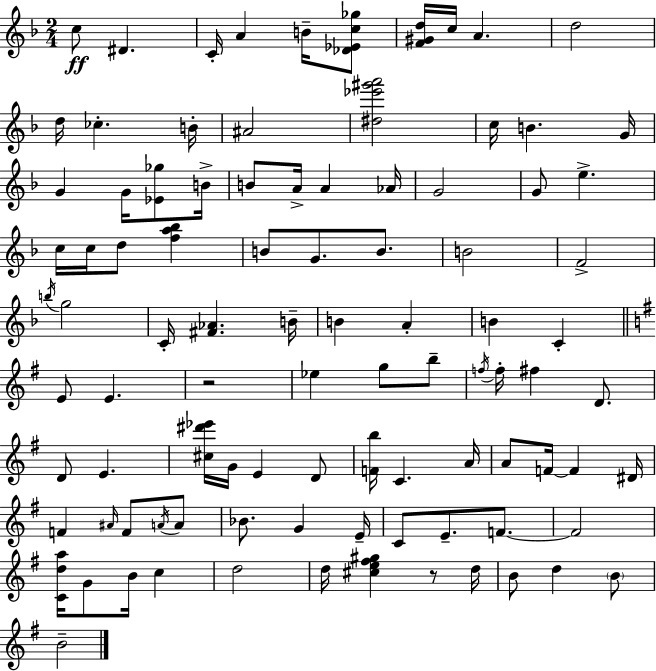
C5/e D#4/q. C4/s A4/q B4/s [Db4,Eb4,C5,Gb5]/e [F4,G#4,D5]/s C5/s A4/q. D5/h D5/s Cb5/q. B4/s A#4/h [D#5,Eb6,G#6,A6]/h C5/s B4/q. G4/s G4/q G4/s [Eb4,Gb5]/e B4/s B4/e A4/s A4/q Ab4/s G4/h G4/e E5/q. C5/s C5/s D5/e [F5,A5,Bb5]/q B4/e G4/e. B4/e. B4/h F4/h {B5/s} G5/h C4/s [F#4,Ab4]/q. B4/s B4/q A4/q B4/q C4/q E4/e E4/q. R/h Eb5/q G5/e B5/e {F5/s} F5/s F#5/q D4/e. D4/e E4/q. [C#5,D#6,Eb6]/s G4/s E4/q D4/e [F4,B5]/s C4/q. A4/s A4/e F4/s F4/q D#4/s F4/q {A#4/s} F4/e {A4/s} A4/e Bb4/e. G4/q E4/s C4/e E4/e. F4/e. F4/h [C4,D5,A5]/s G4/e B4/s C5/q D5/h D5/s [C#5,E5,F#5,G#5]/q R/e D5/s B4/e D5/q B4/e B4/h